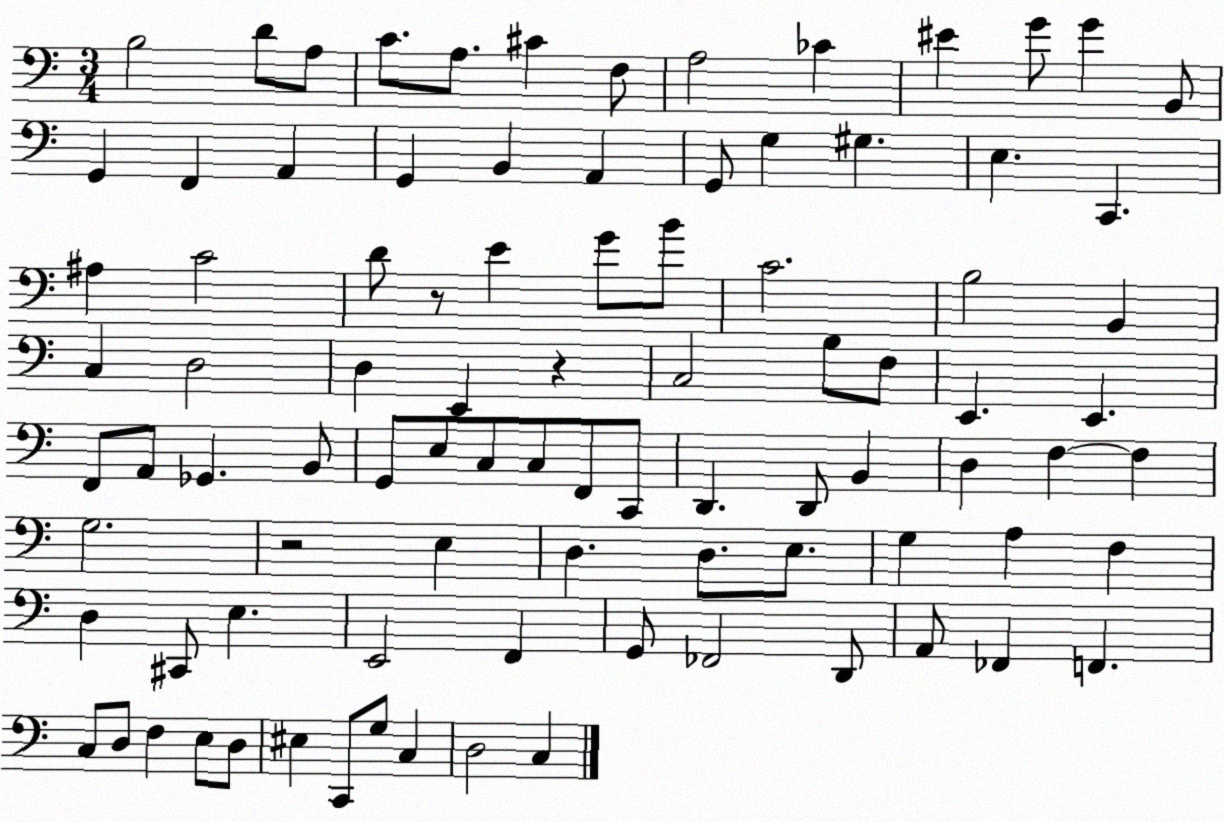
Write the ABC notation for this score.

X:1
T:
M:3/4
L:1/8
K:C clef=bass
B,4 D A, | C3/2 A,3/2 ^C2 F, | A,4 _C2 | ^E2 G G2 B,, |
G,,2 F,,2 A,,2 | G,,2 B,,2 A,,2 | G,, G,2 ^G,3 | E,3 C,,3 |
^A,2 C4 | D z E2 G B | C6 | B,4 B,,2 |
C,2 D,4 | D,2 E,,2 z2 | C,4 B, F, | E,,3 E,,3 |
F,, A,, _G,,3 B,, | G,, E, C, C, F,, C,, | D,,3 D,, B,,2 | D,2 F,2- F,2 |
G,6 | z4 E,2 | D,3 D,3/2 E,3/2 | G,2 A,2 F,2 |
D,2 ^C,, E,3 | E,,4 F,,2 | G,, _F,,4 D,, | A,, _F,,2 =F,,3 |
C, D, F,2 E, D, | ^E,2 C,, G, C,2 | D,4 C,2 |]